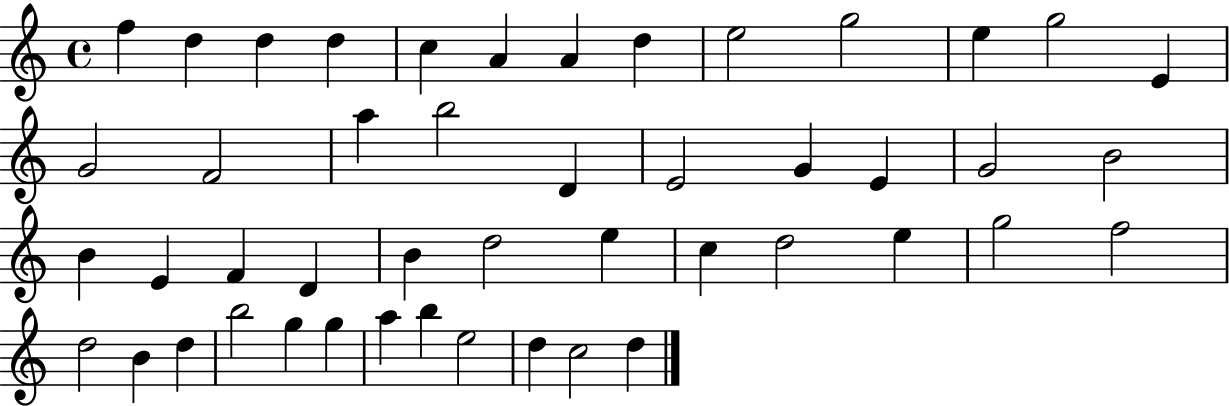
{
  \clef treble
  \time 4/4
  \defaultTimeSignature
  \key c \major
  f''4 d''4 d''4 d''4 | c''4 a'4 a'4 d''4 | e''2 g''2 | e''4 g''2 e'4 | \break g'2 f'2 | a''4 b''2 d'4 | e'2 g'4 e'4 | g'2 b'2 | \break b'4 e'4 f'4 d'4 | b'4 d''2 e''4 | c''4 d''2 e''4 | g''2 f''2 | \break d''2 b'4 d''4 | b''2 g''4 g''4 | a''4 b''4 e''2 | d''4 c''2 d''4 | \break \bar "|."
}